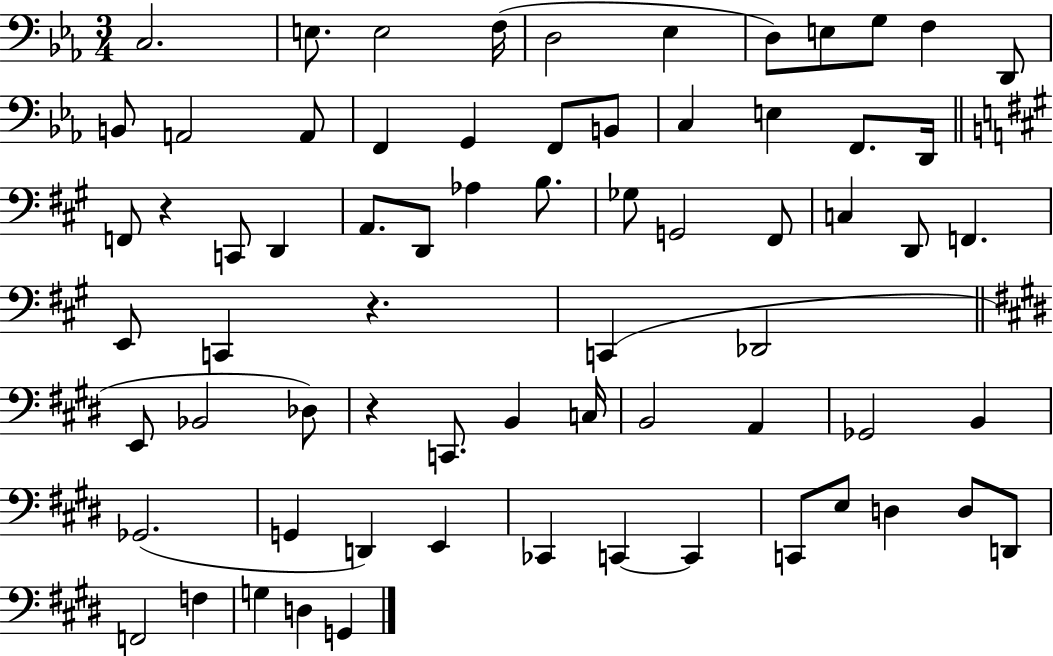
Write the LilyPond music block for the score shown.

{
  \clef bass
  \numericTimeSignature
  \time 3/4
  \key ees \major
  c2. | e8. e2 f16( | d2 ees4 | d8) e8 g8 f4 d,8 | \break b,8 a,2 a,8 | f,4 g,4 f,8 b,8 | c4 e4 f,8. d,16 | \bar "||" \break \key a \major f,8 r4 c,8 d,4 | a,8. d,8 aes4 b8. | ges8 g,2 fis,8 | c4 d,8 f,4. | \break e,8 c,4 r4. | c,4( des,2 | \bar "||" \break \key e \major e,8 bes,2 des8) | r4 c,8. b,4 c16 | b,2 a,4 | ges,2 b,4 | \break ges,2.( | g,4 d,4) e,4 | ces,4 c,4~ c,4 | c,8 e8 d4 d8 d,8 | \break f,2 f4 | g4 d4 g,4 | \bar "|."
}